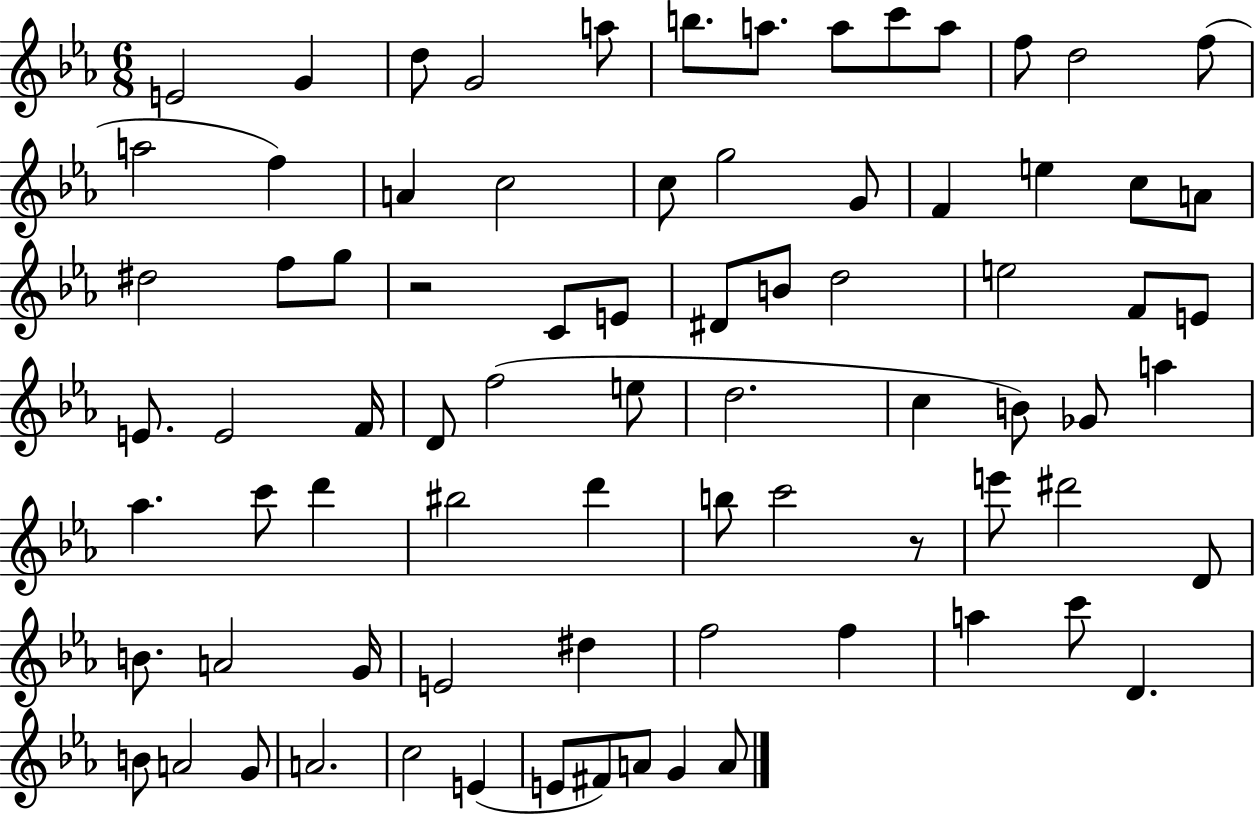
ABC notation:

X:1
T:
M:6/8
L:1/8
K:Eb
=E4 G2 | d G4 =a | =b3/2 =a3/2 =a c' =a | f d4 (f |
=a4 f2) | =A2 c4 | c g4 G | F2 =e2 c =A |
^d4 f g | z4 C =E | ^D =B =d4 | =e4 F =E |
=E3/2 =E4 F/2 | D (f4 =e | d6 | c2 =B) _G =a2 |
a3 c' d'2 | ^b4 d'2 | =b c'4 z | =e' ^d'4 =D |
=B3/2 =A4 G/2 | =E4 ^d2 | f4 f2 | =a2 c' D3 |
=B =A4 G | =A6 | c4 (=E2 | =E ^F) =A G2 =A |]